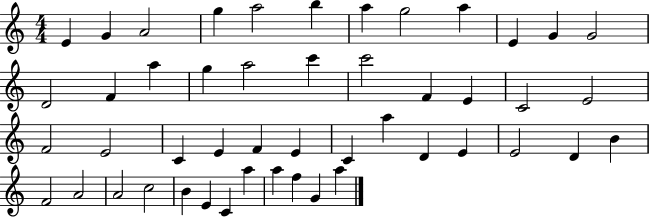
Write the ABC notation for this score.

X:1
T:
M:4/4
L:1/8
K:C
E2 G2 A4 | g2 a4 b2 | a2 g4 a2 | E2 G2 G4 |
D4 F2 a2 | g2 a4 c'2 | c'4 F2 E2 | C4 E4 |
F4 E4 | C2 E2 F2 E2 | C2 a2 D2 E2 | E4 D2 B2 |
F4 A4 | A4 c4 | B2 E2 C2 a2 | a2 f2 G2 a2 |]